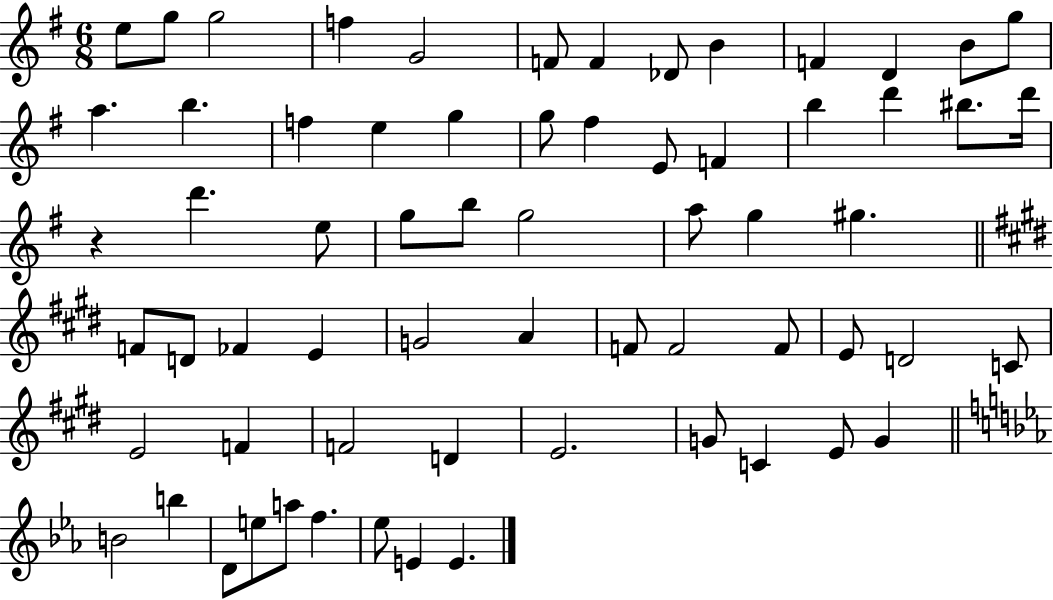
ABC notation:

X:1
T:
M:6/8
L:1/8
K:G
e g g4 | =f2 G4 | =F =F2 _D B2 | =F2 D2 B g |
a3 b3 | =f2 e2 g2 | g f2 E =F2 | b2 d'2 ^b3/2 d'/2 |
z2 d'3 e | g b g4 | a g2 ^g3 ||
K:E
=F =D _F2 E2 | =G4 A2 | =F =F4 =F | E =D4 =C |
E4 =F2 | =F4 =D2 | E6 | =G =C2 E =G2 ||
K:Eb
=B4 =b2 | D =e =a f3 | e =E2 =E3 |]